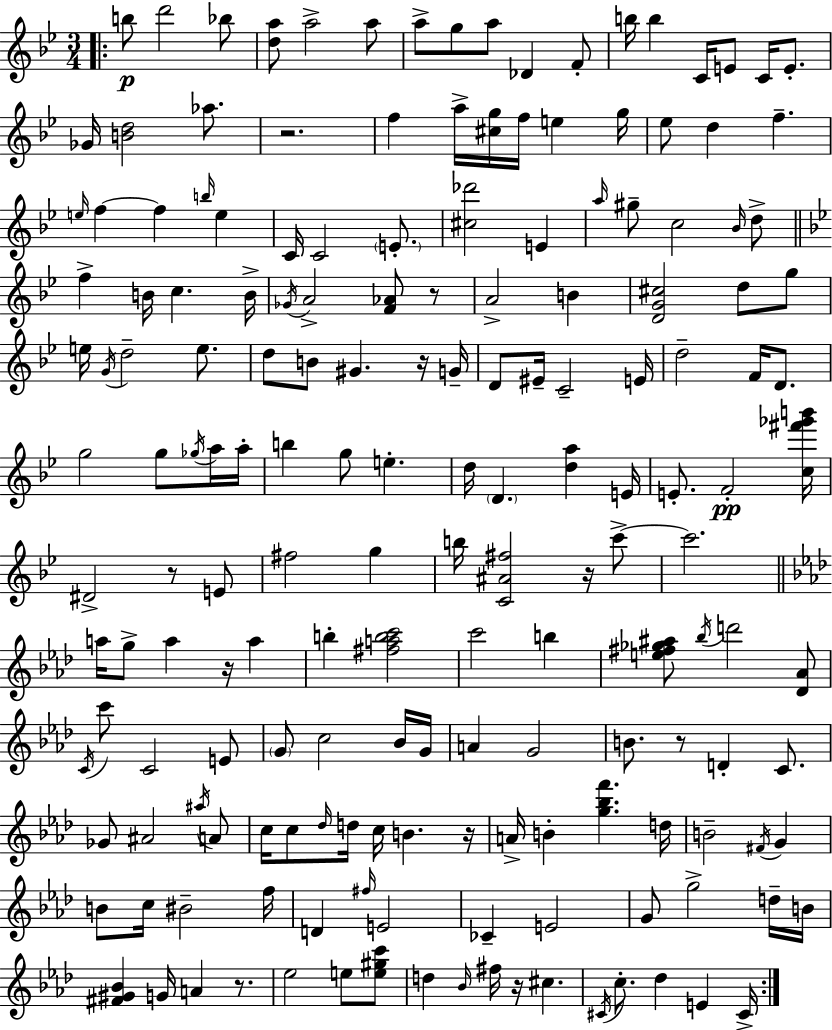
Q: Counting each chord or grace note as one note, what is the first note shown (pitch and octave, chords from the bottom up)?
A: B5